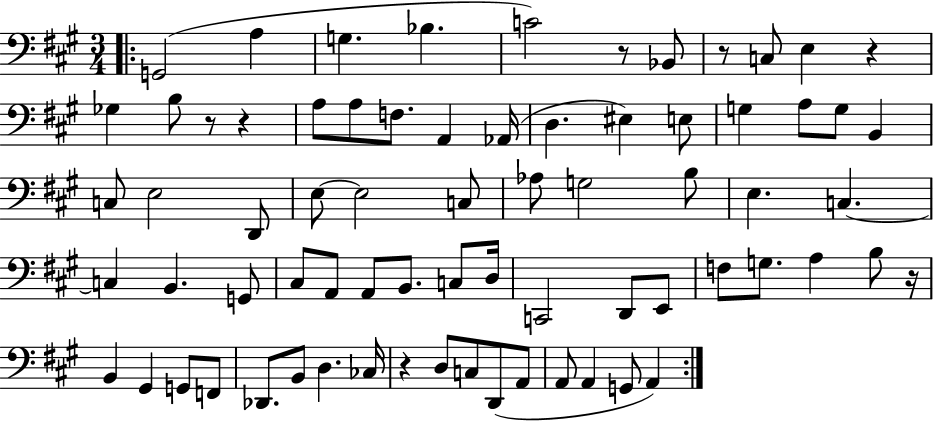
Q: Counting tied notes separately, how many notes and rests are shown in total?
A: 72